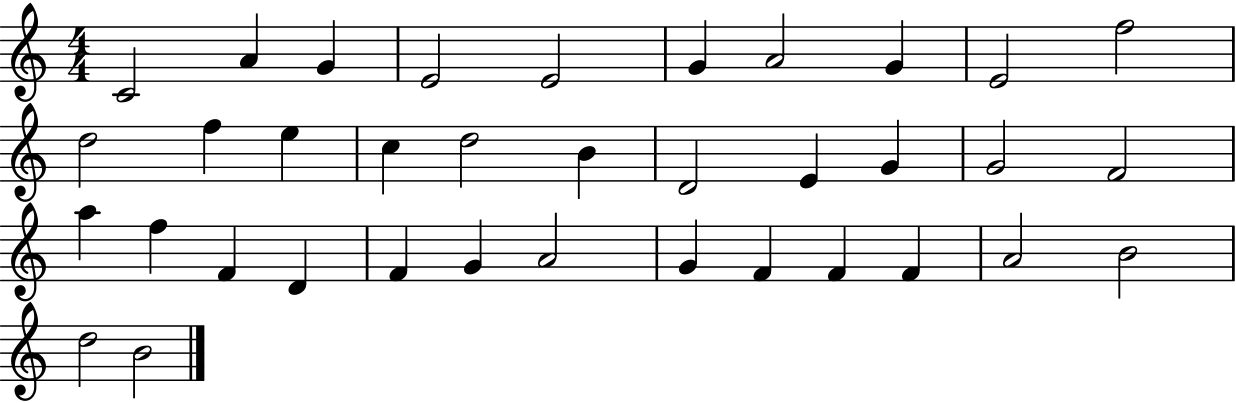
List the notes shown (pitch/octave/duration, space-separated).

C4/h A4/q G4/q E4/h E4/h G4/q A4/h G4/q E4/h F5/h D5/h F5/q E5/q C5/q D5/h B4/q D4/h E4/q G4/q G4/h F4/h A5/q F5/q F4/q D4/q F4/q G4/q A4/h G4/q F4/q F4/q F4/q A4/h B4/h D5/h B4/h